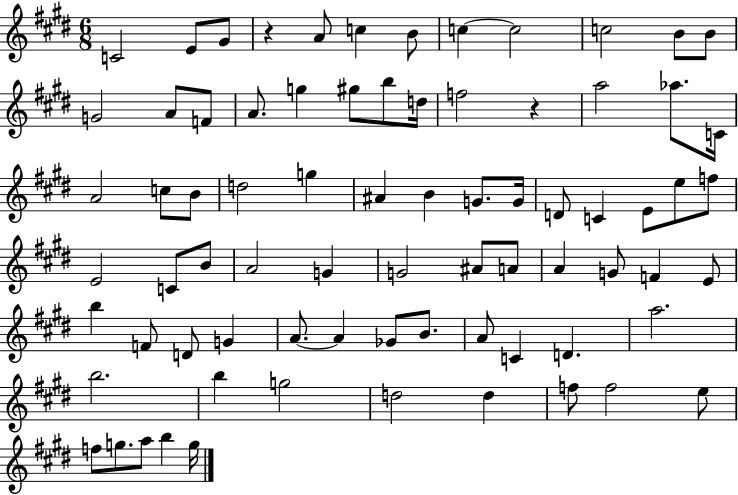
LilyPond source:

{
  \clef treble
  \numericTimeSignature
  \time 6/8
  \key e \major
  c'2 e'8 gis'8 | r4 a'8 c''4 b'8 | c''4~ c''2 | c''2 b'8 b'8 | \break g'2 a'8 f'8 | a'8. g''4 gis''8 b''8 d''16 | f''2 r4 | a''2 aes''8. c'16 | \break a'2 c''8 b'8 | d''2 g''4 | ais'4 b'4 g'8. g'16 | d'8 c'4 e'8 e''8 f''8 | \break e'2 c'8 b'8 | a'2 g'4 | g'2 ais'8 a'8 | a'4 g'8 f'4 e'8 | \break b''4 f'8 d'8 g'4 | a'8.~ a'4 ges'8 b'8. | a'8 c'4 d'4. | a''2. | \break b''2. | b''4 g''2 | d''2 d''4 | f''8 f''2 e''8 | \break f''8 g''8. a''8 b''4 g''16 | \bar "|."
}